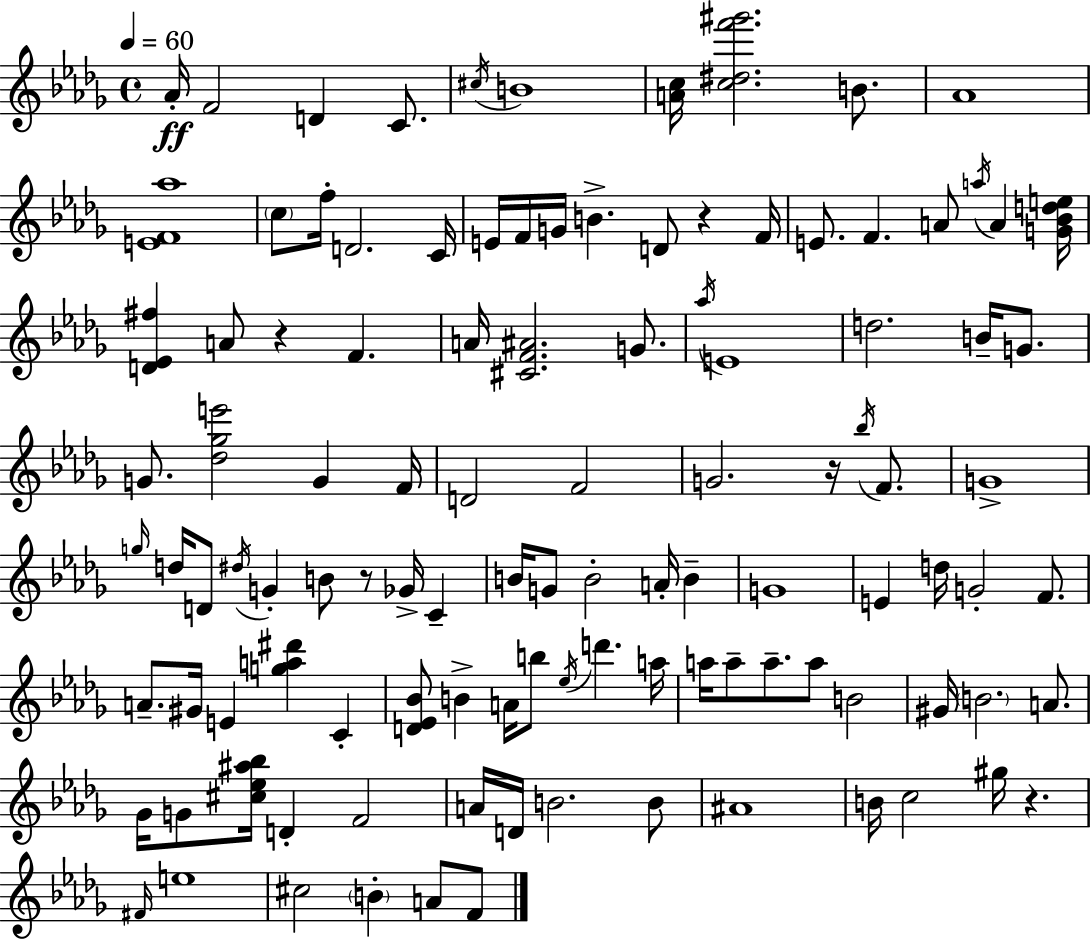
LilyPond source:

{
  \clef treble
  \time 4/4
  \defaultTimeSignature
  \key bes \minor
  \tempo 4 = 60
  aes'16-.\ff f'2 d'4 c'8. | \acciaccatura { cis''16 } b'1 | <a' c''>16 <c'' dis'' f''' gis'''>2. b'8. | aes'1 | \break <e' f' aes''>1 | \parenthesize c''8 f''16-. d'2. c'16 | e'16 f'16 g'16 b'4.-> d'8 r4 f'16 | e'8. f'4. a'8 \acciaccatura { a''16 } a'4 <g' bes' d'' e''>16 | \break <d' ees' fis''>4 a'8 r4 f'4. | a'16 <cis' f' ais'>2. g'8. | \acciaccatura { aes''16 } e'1 | d''2. b'16-- g'8. | \break g'8. <des'' ges'' e'''>2 g'4 f'16 | d'2 f'2 | g'2. r16 \acciaccatura { bes''16 } f'8. | g'1-> | \break \grace { g''16 } d''16 d'8 \acciaccatura { dis''16 } g'4-. b'8 r8 ges'16-> c'4-- | b'16 g'8 b'2-. a'16-. b'4-- | g'1 | e'4 d''16 g'2-. f'8. | \break a'8.-- gis'16 e'4 <g'' a'' dis'''>4 c'4-. | <d' ees' bes'>8 b'4-> a'16 b''8 \acciaccatura { ees''16 } d'''4. a''16 | a''16 a''8-- a''8.-- a''8 b'2 | gis'16 \parenthesize b'2. a'8. | \break ges'16 g'8 <cis'' ees'' ais'' bes''>16 d'4-. f'2 | a'16 d'16 b'2. b'8 | ais'1 | b'16 c''2 gis''16 r4. | \break \grace { fis'16 } e''1 | cis''2 \parenthesize b'4-. a'8 f'8 | \bar "|."
}